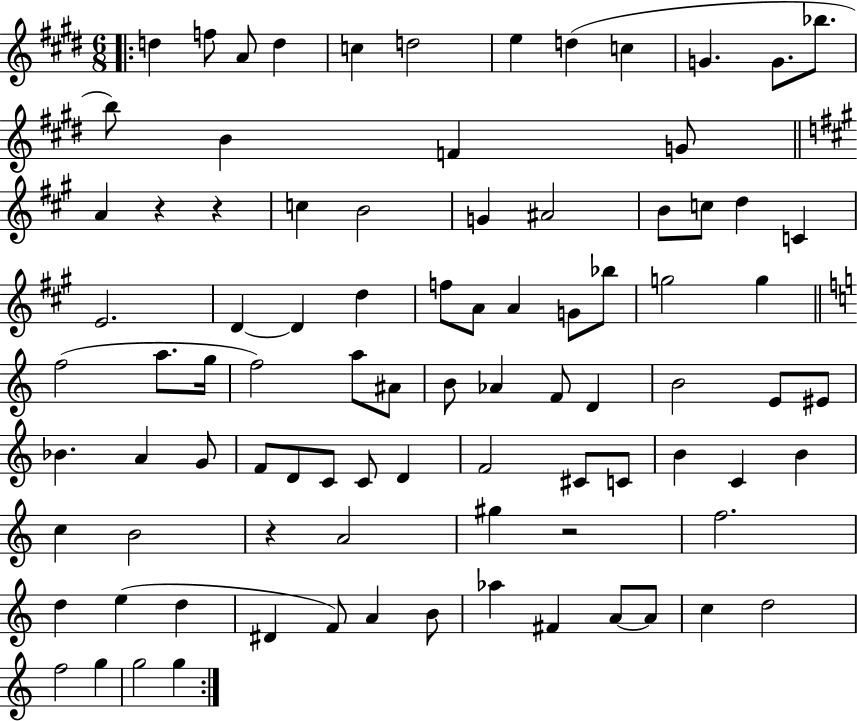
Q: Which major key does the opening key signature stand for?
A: E major